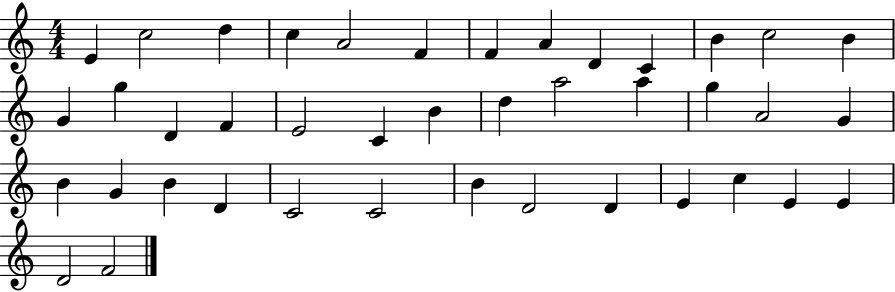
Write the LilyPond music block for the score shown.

{
  \clef treble
  \numericTimeSignature
  \time 4/4
  \key c \major
  e'4 c''2 d''4 | c''4 a'2 f'4 | f'4 a'4 d'4 c'4 | b'4 c''2 b'4 | \break g'4 g''4 d'4 f'4 | e'2 c'4 b'4 | d''4 a''2 a''4 | g''4 a'2 g'4 | \break b'4 g'4 b'4 d'4 | c'2 c'2 | b'4 d'2 d'4 | e'4 c''4 e'4 e'4 | \break d'2 f'2 | \bar "|."
}